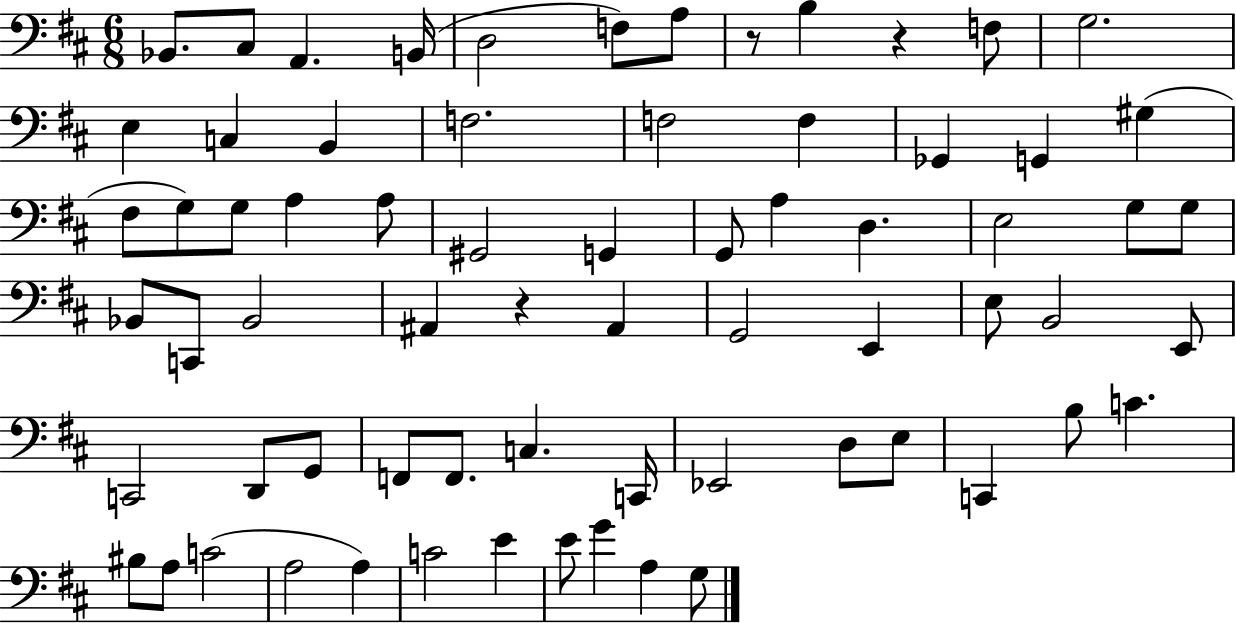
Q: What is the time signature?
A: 6/8